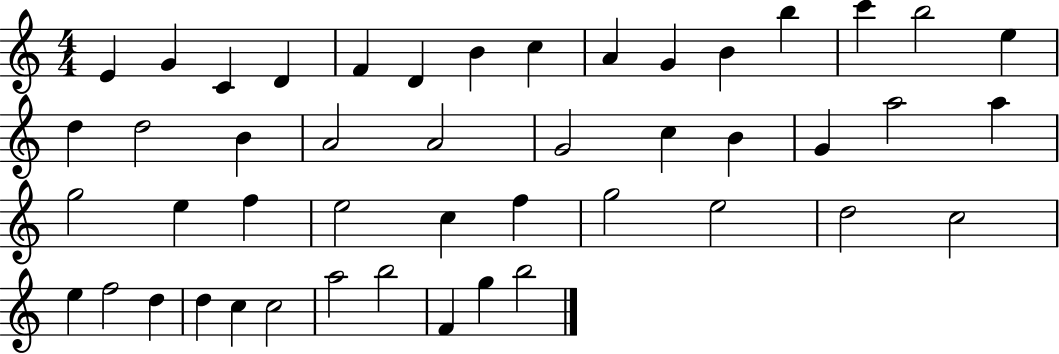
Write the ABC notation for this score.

X:1
T:
M:4/4
L:1/8
K:C
E2 G2 C2 D2 | F2 D2 B2 c2 | A2 G2 B2 b2 | c'2 b4 e2 |
d2 d4 B2 | A4 A4 | G4 c2 B2 | G2 a4 a2 |
g4 e2 f2 | e4 c2 f2 | g4 e4 | d4 c4 |
e2 f4 d2 | d2 c2 c4 | a4 b4 | F2 g2 b4 |]